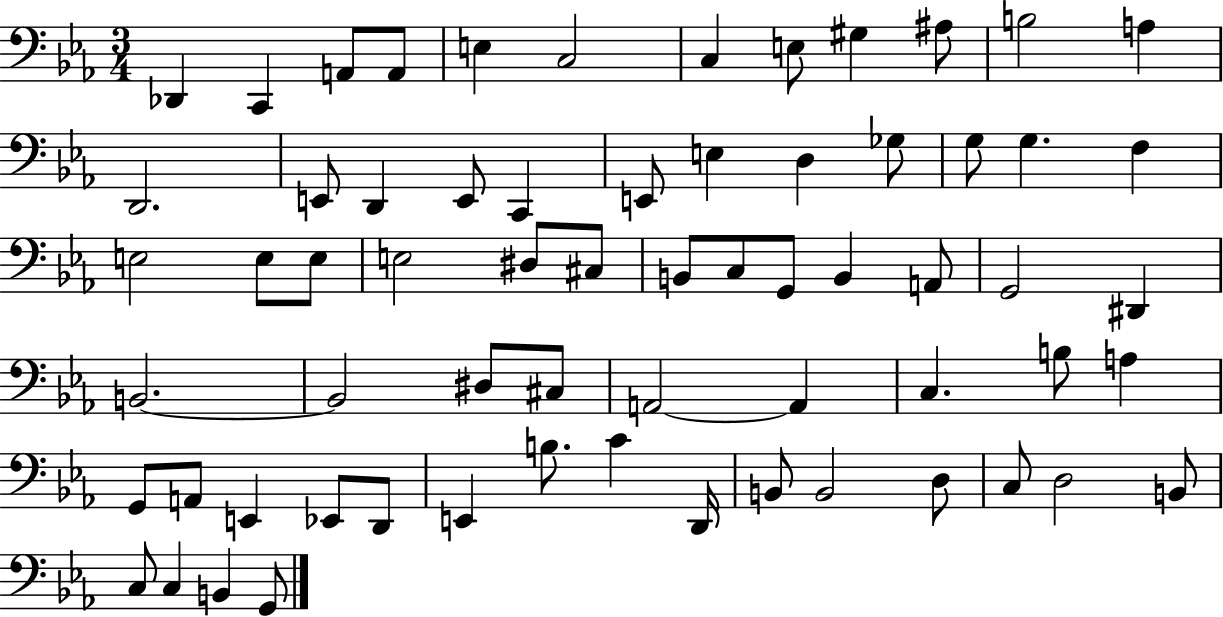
Db2/q C2/q A2/e A2/e E3/q C3/h C3/q E3/e G#3/q A#3/e B3/h A3/q D2/h. E2/e D2/q E2/e C2/q E2/e E3/q D3/q Gb3/e G3/e G3/q. F3/q E3/h E3/e E3/e E3/h D#3/e C#3/e B2/e C3/e G2/e B2/q A2/e G2/h D#2/q B2/h. B2/h D#3/e C#3/e A2/h A2/q C3/q. B3/e A3/q G2/e A2/e E2/q Eb2/e D2/e E2/q B3/e. C4/q D2/s B2/e B2/h D3/e C3/e D3/h B2/e C3/e C3/q B2/q G2/e